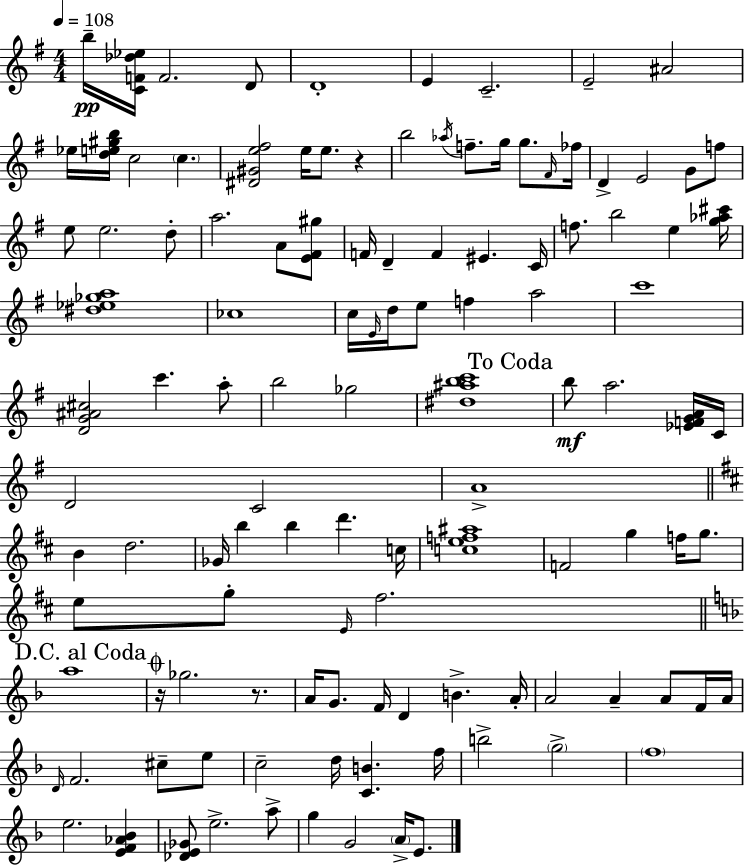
{
  \clef treble
  \numericTimeSignature
  \time 4/4
  \key e \minor
  \tempo 4 = 108
  b''16--\pp <c' f' des'' ees''>16 f'2. d'8 | d'1-. | e'4 c'2.-- | e'2-- ais'2 | \break ees''16 <d'' e'' gis'' b''>16 c''2 \parenthesize c''4. | <dis' gis' e'' fis''>2 e''16 e''8. r4 | b''2 \acciaccatura { aes''16 } f''8.-- g''16 g''8. \grace { fis'16 } fes''16 | d'4-> e'2 g'8 f''8 | \break e''8 e''2. d''8-. | a''2. a'8 <e' fis' gis''>8 | f'16 d'4-- f'4 eis'4. c'16 | f''8. b''2 e''4 <g'' aes'' cis'''>16 | \break <dis'' ees'' ges'' a''>1 | ces''1 | c''16 \grace { e'16 } d''16 e''8 f''4 a''2 | c'''1 | \break <d' g' ais' cis''>2 c'''4. a''8-. | b''2 ges''2 | <dis'' ais'' b'' c'''>1 | \once \override Score.RehearsalMark.break-visibility = #begin-of-line-invisible \once \override Score.RehearsalMark.self-alignment-X = #RIGHT \mark "To Coda" b''8\mf a''2. <ees' f' g' a'>16 c'16 | \break d'2 c'2 | a'1-> | \bar "||" \break \key d \major b'4 d''2. | ges'16 b''4 b''4 d'''4. c''16 | <c'' e'' f'' ais''>1 | f'2 g''4 f''16 g''8. | \break e''8 g''8-. \grace { e'16 } fis''2. | \bar "||" \break \key f \major a''1 | \once \override Score.RehearsalMark.break-visibility = #begin-of-line-invisible \once \override Score.RehearsalMark.self-alignment-X = #RIGHT \mark "D.C. al Coda" <>^\markup { \musicglyph "scripts.coda" } r16 ges''2. r8. | a'16 g'8. f'16 d'4 b'4.-> a'16-. | a'2 a'4-- a'8 f'16 a'16 | \break \grace { d'16 } f'2. cis''8-- e''8 | c''2-- d''16 <c' b'>4. f''16 | b''2-> \parenthesize g''2-> | \parenthesize f''1 | \break e''2. <e' f' aes' bes'>4 | <des' e' ges'>8 e''2.-> a''8-> | g''4 g'2 \parenthesize a'16-> e'8. | \bar "|."
}